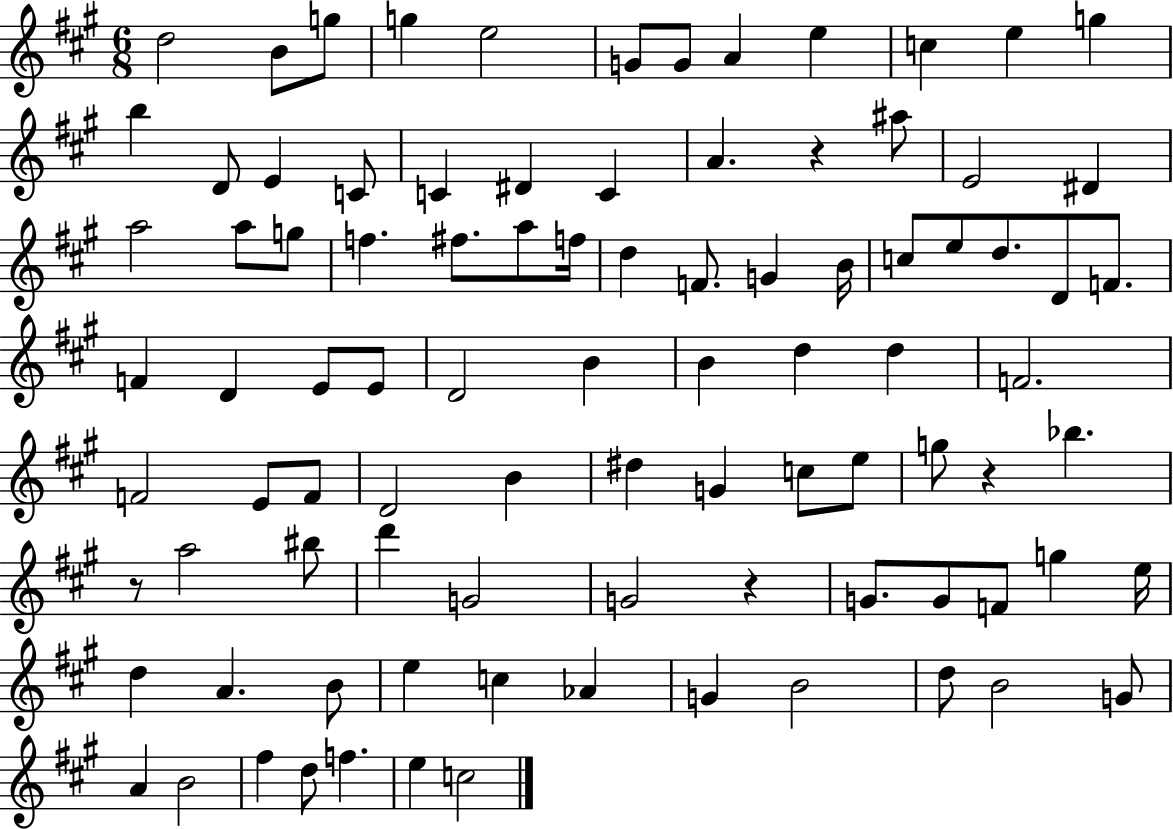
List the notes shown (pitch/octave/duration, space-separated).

D5/h B4/e G5/e G5/q E5/h G4/e G4/e A4/q E5/q C5/q E5/q G5/q B5/q D4/e E4/q C4/e C4/q D#4/q C4/q A4/q. R/q A#5/e E4/h D#4/q A5/h A5/e G5/e F5/q. F#5/e. A5/e F5/s D5/q F4/e. G4/q B4/s C5/e E5/e D5/e. D4/e F4/e. F4/q D4/q E4/e E4/e D4/h B4/q B4/q D5/q D5/q F4/h. F4/h E4/e F4/e D4/h B4/q D#5/q G4/q C5/e E5/e G5/e R/q Bb5/q. R/e A5/h B#5/e D6/q G4/h G4/h R/q G4/e. G4/e F4/e G5/q E5/s D5/q A4/q. B4/e E5/q C5/q Ab4/q G4/q B4/h D5/e B4/h G4/e A4/q B4/h F#5/q D5/e F5/q. E5/q C5/h